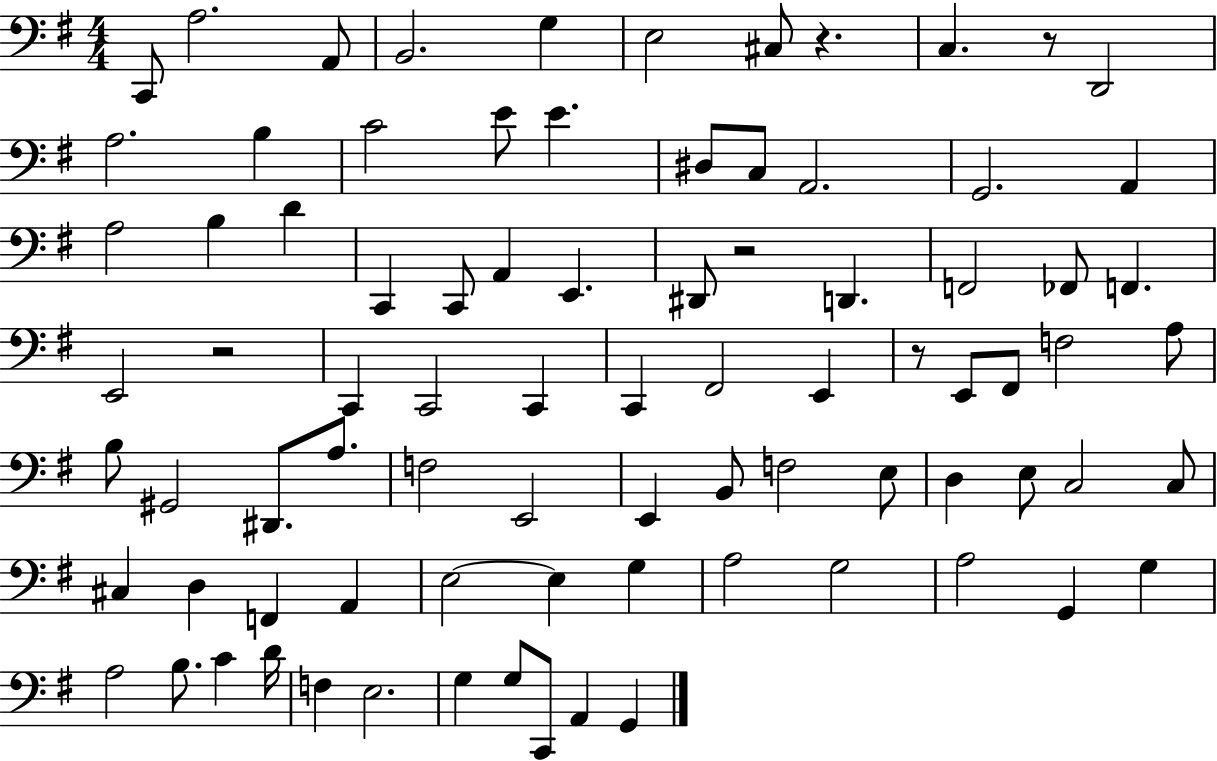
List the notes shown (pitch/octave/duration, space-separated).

C2/e A3/h. A2/e B2/h. G3/q E3/h C#3/e R/q. C3/q. R/e D2/h A3/h. B3/q C4/h E4/e E4/q. D#3/e C3/e A2/h. G2/h. A2/q A3/h B3/q D4/q C2/q C2/e A2/q E2/q. D#2/e R/h D2/q. F2/h Fb2/e F2/q. E2/h R/h C2/q C2/h C2/q C2/q F#2/h E2/q R/e E2/e F#2/e F3/h A3/e B3/e G#2/h D#2/e. A3/e. F3/h E2/h E2/q B2/e F3/h E3/e D3/q E3/e C3/h C3/e C#3/q D3/q F2/q A2/q E3/h E3/q G3/q A3/h G3/h A3/h G2/q G3/q A3/h B3/e. C4/q D4/s F3/q E3/h. G3/q G3/e C2/e A2/q G2/q